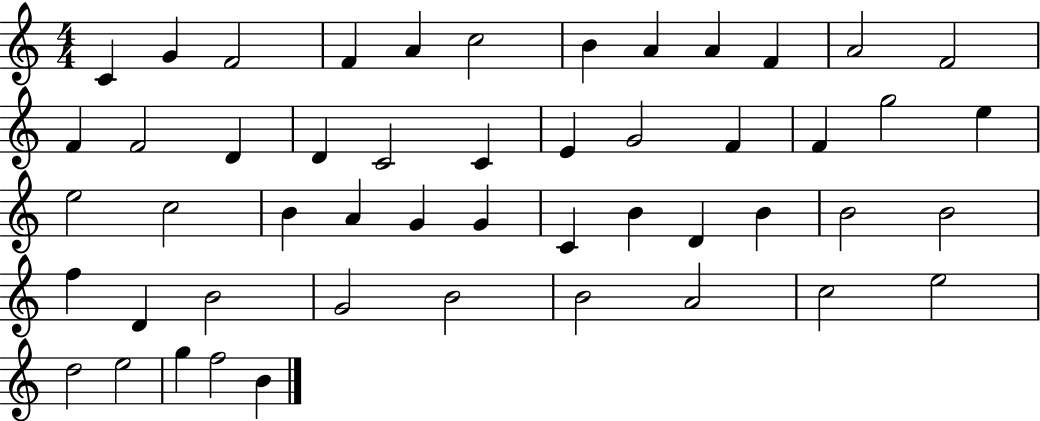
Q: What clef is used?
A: treble